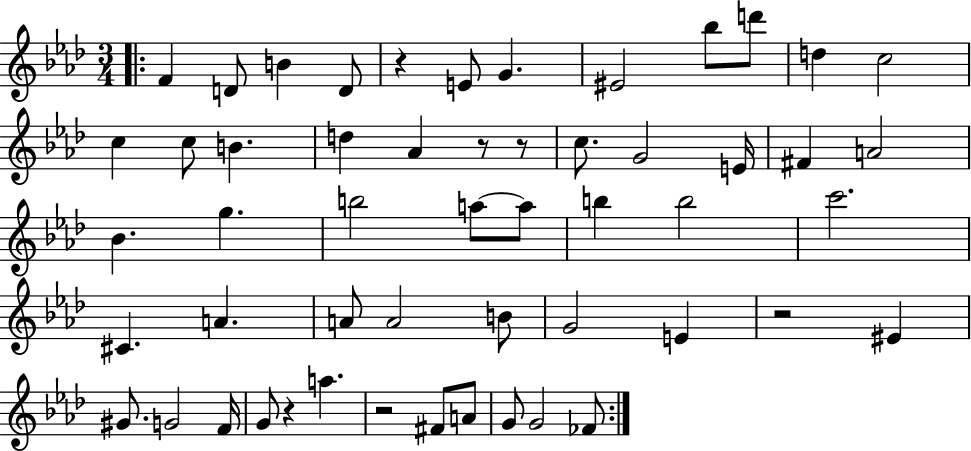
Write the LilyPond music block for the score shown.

{
  \clef treble
  \numericTimeSignature
  \time 3/4
  \key aes \major
  \repeat volta 2 { \bar ".|:" f'4 d'8 b'4 d'8 | r4 e'8 g'4. | eis'2 bes''8 d'''8 | d''4 c''2 | \break c''4 c''8 b'4. | d''4 aes'4 r8 r8 | c''8. g'2 e'16 | fis'4 a'2 | \break bes'4. g''4. | b''2 a''8~ a''8 | b''4 b''2 | c'''2. | \break cis'4. a'4. | a'8 a'2 b'8 | g'2 e'4 | r2 eis'4 | \break gis'8. g'2 f'16 | g'8 r4 a''4. | r2 fis'8 a'8 | g'8 g'2 fes'8 | \break }
}